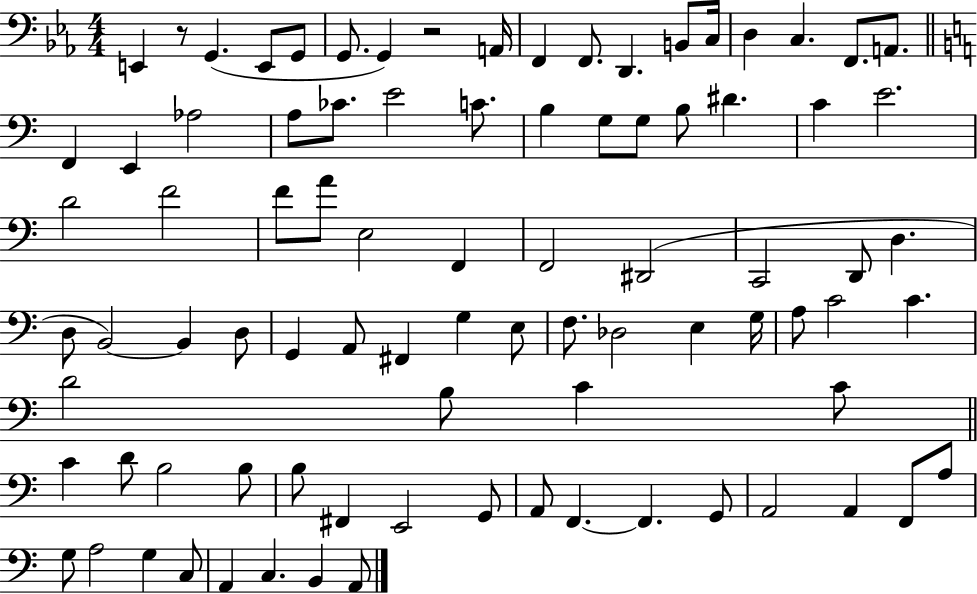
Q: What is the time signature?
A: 4/4